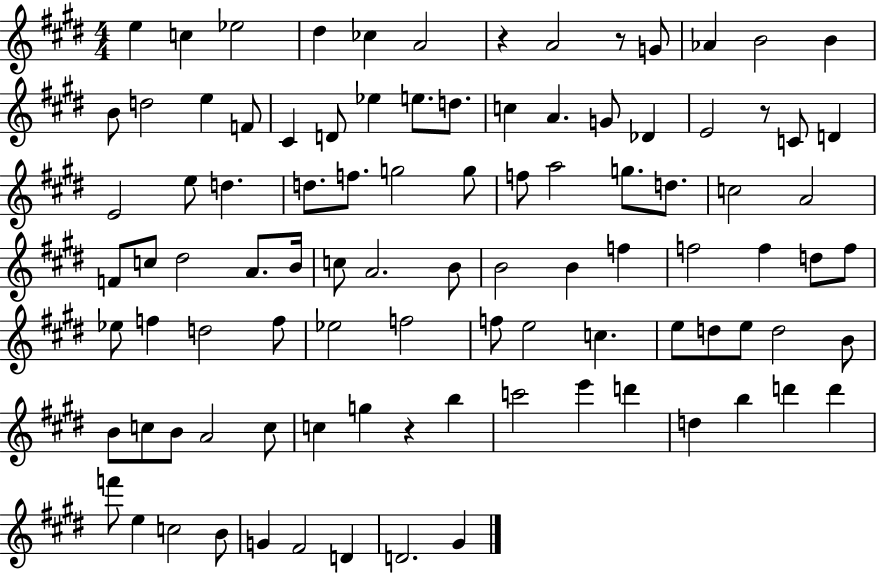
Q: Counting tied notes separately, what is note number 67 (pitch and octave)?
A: E5